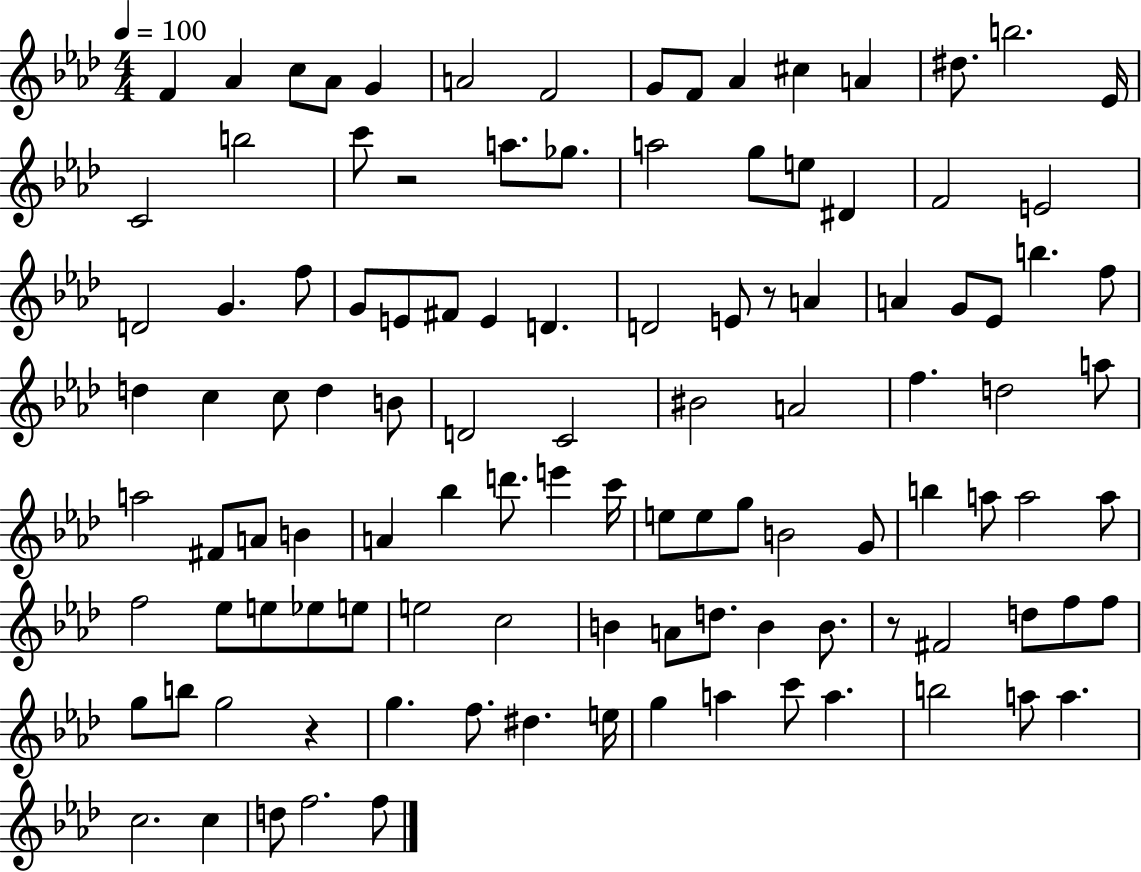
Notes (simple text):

F4/q Ab4/q C5/e Ab4/e G4/q A4/h F4/h G4/e F4/e Ab4/q C#5/q A4/q D#5/e. B5/h. Eb4/s C4/h B5/h C6/e R/h A5/e. Gb5/e. A5/h G5/e E5/e D#4/q F4/h E4/h D4/h G4/q. F5/e G4/e E4/e F#4/e E4/q D4/q. D4/h E4/e R/e A4/q A4/q G4/e Eb4/e B5/q. F5/e D5/q C5/q C5/e D5/q B4/e D4/h C4/h B#4/h A4/h F5/q. D5/h A5/e A5/h F#4/e A4/e B4/q A4/q Bb5/q D6/e. E6/q C6/s E5/e E5/e G5/e B4/h G4/e B5/q A5/e A5/h A5/e F5/h Eb5/e E5/e Eb5/e E5/e E5/h C5/h B4/q A4/e D5/e. B4/q B4/e. R/e F#4/h D5/e F5/e F5/e G5/e B5/e G5/h R/q G5/q. F5/e. D#5/q. E5/s G5/q A5/q C6/e A5/q. B5/h A5/e A5/q. C5/h. C5/q D5/e F5/h. F5/e